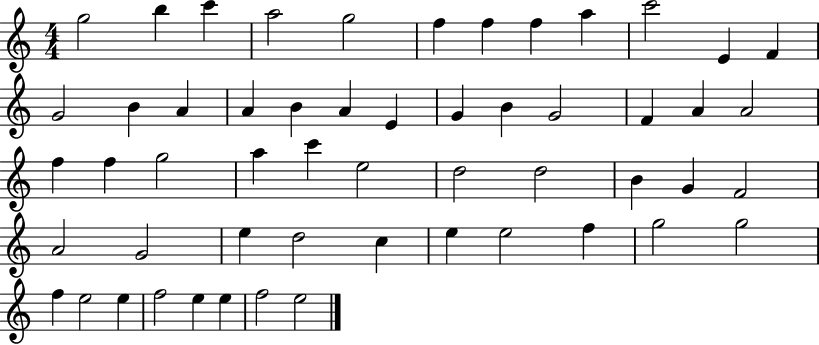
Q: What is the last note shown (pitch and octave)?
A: E5